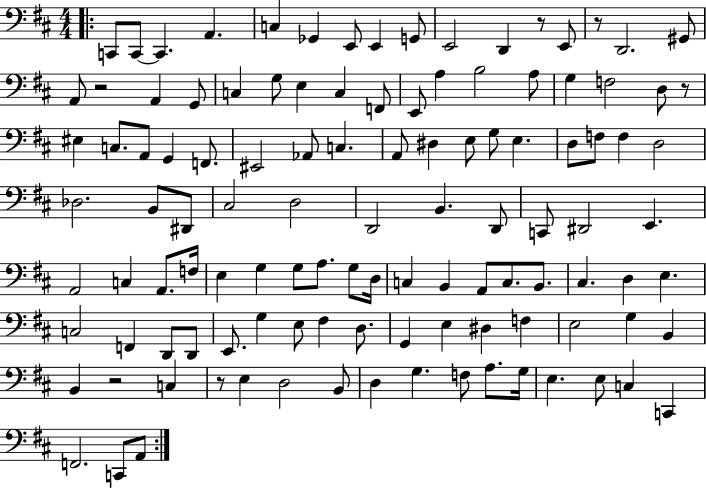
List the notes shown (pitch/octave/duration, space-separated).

C2/e C2/e C2/q. A2/q. C3/q Gb2/q E2/e E2/q G2/e E2/h D2/q R/e E2/e R/e D2/h. G#2/e A2/e R/h A2/q G2/e C3/q G3/e E3/q C3/q F2/e E2/e A3/q B3/h A3/e G3/q F3/h D3/e R/e E#3/q C3/e. A2/e G2/q F2/e. E#2/h Ab2/e C3/q. A2/e D#3/q E3/e G3/e E3/q. D3/e F3/e F3/q D3/h Db3/h. B2/e D#2/e C#3/h D3/h D2/h B2/q. D2/e C2/e D#2/h E2/q. A2/h C3/q A2/e. F3/s E3/q G3/q G3/e A3/e. G3/e D3/s C3/q B2/q A2/e C3/e. B2/e. C#3/q. D3/q E3/q. C3/h F2/q D2/e D2/e E2/e. G3/q E3/e F#3/q D3/e. G2/q E3/q D#3/q F3/q E3/h G3/q B2/q B2/q R/h C3/q R/e E3/q D3/h B2/e D3/q G3/q. F3/e A3/e. G3/s E3/q. E3/e C3/q C2/q F2/h. C2/e A2/e